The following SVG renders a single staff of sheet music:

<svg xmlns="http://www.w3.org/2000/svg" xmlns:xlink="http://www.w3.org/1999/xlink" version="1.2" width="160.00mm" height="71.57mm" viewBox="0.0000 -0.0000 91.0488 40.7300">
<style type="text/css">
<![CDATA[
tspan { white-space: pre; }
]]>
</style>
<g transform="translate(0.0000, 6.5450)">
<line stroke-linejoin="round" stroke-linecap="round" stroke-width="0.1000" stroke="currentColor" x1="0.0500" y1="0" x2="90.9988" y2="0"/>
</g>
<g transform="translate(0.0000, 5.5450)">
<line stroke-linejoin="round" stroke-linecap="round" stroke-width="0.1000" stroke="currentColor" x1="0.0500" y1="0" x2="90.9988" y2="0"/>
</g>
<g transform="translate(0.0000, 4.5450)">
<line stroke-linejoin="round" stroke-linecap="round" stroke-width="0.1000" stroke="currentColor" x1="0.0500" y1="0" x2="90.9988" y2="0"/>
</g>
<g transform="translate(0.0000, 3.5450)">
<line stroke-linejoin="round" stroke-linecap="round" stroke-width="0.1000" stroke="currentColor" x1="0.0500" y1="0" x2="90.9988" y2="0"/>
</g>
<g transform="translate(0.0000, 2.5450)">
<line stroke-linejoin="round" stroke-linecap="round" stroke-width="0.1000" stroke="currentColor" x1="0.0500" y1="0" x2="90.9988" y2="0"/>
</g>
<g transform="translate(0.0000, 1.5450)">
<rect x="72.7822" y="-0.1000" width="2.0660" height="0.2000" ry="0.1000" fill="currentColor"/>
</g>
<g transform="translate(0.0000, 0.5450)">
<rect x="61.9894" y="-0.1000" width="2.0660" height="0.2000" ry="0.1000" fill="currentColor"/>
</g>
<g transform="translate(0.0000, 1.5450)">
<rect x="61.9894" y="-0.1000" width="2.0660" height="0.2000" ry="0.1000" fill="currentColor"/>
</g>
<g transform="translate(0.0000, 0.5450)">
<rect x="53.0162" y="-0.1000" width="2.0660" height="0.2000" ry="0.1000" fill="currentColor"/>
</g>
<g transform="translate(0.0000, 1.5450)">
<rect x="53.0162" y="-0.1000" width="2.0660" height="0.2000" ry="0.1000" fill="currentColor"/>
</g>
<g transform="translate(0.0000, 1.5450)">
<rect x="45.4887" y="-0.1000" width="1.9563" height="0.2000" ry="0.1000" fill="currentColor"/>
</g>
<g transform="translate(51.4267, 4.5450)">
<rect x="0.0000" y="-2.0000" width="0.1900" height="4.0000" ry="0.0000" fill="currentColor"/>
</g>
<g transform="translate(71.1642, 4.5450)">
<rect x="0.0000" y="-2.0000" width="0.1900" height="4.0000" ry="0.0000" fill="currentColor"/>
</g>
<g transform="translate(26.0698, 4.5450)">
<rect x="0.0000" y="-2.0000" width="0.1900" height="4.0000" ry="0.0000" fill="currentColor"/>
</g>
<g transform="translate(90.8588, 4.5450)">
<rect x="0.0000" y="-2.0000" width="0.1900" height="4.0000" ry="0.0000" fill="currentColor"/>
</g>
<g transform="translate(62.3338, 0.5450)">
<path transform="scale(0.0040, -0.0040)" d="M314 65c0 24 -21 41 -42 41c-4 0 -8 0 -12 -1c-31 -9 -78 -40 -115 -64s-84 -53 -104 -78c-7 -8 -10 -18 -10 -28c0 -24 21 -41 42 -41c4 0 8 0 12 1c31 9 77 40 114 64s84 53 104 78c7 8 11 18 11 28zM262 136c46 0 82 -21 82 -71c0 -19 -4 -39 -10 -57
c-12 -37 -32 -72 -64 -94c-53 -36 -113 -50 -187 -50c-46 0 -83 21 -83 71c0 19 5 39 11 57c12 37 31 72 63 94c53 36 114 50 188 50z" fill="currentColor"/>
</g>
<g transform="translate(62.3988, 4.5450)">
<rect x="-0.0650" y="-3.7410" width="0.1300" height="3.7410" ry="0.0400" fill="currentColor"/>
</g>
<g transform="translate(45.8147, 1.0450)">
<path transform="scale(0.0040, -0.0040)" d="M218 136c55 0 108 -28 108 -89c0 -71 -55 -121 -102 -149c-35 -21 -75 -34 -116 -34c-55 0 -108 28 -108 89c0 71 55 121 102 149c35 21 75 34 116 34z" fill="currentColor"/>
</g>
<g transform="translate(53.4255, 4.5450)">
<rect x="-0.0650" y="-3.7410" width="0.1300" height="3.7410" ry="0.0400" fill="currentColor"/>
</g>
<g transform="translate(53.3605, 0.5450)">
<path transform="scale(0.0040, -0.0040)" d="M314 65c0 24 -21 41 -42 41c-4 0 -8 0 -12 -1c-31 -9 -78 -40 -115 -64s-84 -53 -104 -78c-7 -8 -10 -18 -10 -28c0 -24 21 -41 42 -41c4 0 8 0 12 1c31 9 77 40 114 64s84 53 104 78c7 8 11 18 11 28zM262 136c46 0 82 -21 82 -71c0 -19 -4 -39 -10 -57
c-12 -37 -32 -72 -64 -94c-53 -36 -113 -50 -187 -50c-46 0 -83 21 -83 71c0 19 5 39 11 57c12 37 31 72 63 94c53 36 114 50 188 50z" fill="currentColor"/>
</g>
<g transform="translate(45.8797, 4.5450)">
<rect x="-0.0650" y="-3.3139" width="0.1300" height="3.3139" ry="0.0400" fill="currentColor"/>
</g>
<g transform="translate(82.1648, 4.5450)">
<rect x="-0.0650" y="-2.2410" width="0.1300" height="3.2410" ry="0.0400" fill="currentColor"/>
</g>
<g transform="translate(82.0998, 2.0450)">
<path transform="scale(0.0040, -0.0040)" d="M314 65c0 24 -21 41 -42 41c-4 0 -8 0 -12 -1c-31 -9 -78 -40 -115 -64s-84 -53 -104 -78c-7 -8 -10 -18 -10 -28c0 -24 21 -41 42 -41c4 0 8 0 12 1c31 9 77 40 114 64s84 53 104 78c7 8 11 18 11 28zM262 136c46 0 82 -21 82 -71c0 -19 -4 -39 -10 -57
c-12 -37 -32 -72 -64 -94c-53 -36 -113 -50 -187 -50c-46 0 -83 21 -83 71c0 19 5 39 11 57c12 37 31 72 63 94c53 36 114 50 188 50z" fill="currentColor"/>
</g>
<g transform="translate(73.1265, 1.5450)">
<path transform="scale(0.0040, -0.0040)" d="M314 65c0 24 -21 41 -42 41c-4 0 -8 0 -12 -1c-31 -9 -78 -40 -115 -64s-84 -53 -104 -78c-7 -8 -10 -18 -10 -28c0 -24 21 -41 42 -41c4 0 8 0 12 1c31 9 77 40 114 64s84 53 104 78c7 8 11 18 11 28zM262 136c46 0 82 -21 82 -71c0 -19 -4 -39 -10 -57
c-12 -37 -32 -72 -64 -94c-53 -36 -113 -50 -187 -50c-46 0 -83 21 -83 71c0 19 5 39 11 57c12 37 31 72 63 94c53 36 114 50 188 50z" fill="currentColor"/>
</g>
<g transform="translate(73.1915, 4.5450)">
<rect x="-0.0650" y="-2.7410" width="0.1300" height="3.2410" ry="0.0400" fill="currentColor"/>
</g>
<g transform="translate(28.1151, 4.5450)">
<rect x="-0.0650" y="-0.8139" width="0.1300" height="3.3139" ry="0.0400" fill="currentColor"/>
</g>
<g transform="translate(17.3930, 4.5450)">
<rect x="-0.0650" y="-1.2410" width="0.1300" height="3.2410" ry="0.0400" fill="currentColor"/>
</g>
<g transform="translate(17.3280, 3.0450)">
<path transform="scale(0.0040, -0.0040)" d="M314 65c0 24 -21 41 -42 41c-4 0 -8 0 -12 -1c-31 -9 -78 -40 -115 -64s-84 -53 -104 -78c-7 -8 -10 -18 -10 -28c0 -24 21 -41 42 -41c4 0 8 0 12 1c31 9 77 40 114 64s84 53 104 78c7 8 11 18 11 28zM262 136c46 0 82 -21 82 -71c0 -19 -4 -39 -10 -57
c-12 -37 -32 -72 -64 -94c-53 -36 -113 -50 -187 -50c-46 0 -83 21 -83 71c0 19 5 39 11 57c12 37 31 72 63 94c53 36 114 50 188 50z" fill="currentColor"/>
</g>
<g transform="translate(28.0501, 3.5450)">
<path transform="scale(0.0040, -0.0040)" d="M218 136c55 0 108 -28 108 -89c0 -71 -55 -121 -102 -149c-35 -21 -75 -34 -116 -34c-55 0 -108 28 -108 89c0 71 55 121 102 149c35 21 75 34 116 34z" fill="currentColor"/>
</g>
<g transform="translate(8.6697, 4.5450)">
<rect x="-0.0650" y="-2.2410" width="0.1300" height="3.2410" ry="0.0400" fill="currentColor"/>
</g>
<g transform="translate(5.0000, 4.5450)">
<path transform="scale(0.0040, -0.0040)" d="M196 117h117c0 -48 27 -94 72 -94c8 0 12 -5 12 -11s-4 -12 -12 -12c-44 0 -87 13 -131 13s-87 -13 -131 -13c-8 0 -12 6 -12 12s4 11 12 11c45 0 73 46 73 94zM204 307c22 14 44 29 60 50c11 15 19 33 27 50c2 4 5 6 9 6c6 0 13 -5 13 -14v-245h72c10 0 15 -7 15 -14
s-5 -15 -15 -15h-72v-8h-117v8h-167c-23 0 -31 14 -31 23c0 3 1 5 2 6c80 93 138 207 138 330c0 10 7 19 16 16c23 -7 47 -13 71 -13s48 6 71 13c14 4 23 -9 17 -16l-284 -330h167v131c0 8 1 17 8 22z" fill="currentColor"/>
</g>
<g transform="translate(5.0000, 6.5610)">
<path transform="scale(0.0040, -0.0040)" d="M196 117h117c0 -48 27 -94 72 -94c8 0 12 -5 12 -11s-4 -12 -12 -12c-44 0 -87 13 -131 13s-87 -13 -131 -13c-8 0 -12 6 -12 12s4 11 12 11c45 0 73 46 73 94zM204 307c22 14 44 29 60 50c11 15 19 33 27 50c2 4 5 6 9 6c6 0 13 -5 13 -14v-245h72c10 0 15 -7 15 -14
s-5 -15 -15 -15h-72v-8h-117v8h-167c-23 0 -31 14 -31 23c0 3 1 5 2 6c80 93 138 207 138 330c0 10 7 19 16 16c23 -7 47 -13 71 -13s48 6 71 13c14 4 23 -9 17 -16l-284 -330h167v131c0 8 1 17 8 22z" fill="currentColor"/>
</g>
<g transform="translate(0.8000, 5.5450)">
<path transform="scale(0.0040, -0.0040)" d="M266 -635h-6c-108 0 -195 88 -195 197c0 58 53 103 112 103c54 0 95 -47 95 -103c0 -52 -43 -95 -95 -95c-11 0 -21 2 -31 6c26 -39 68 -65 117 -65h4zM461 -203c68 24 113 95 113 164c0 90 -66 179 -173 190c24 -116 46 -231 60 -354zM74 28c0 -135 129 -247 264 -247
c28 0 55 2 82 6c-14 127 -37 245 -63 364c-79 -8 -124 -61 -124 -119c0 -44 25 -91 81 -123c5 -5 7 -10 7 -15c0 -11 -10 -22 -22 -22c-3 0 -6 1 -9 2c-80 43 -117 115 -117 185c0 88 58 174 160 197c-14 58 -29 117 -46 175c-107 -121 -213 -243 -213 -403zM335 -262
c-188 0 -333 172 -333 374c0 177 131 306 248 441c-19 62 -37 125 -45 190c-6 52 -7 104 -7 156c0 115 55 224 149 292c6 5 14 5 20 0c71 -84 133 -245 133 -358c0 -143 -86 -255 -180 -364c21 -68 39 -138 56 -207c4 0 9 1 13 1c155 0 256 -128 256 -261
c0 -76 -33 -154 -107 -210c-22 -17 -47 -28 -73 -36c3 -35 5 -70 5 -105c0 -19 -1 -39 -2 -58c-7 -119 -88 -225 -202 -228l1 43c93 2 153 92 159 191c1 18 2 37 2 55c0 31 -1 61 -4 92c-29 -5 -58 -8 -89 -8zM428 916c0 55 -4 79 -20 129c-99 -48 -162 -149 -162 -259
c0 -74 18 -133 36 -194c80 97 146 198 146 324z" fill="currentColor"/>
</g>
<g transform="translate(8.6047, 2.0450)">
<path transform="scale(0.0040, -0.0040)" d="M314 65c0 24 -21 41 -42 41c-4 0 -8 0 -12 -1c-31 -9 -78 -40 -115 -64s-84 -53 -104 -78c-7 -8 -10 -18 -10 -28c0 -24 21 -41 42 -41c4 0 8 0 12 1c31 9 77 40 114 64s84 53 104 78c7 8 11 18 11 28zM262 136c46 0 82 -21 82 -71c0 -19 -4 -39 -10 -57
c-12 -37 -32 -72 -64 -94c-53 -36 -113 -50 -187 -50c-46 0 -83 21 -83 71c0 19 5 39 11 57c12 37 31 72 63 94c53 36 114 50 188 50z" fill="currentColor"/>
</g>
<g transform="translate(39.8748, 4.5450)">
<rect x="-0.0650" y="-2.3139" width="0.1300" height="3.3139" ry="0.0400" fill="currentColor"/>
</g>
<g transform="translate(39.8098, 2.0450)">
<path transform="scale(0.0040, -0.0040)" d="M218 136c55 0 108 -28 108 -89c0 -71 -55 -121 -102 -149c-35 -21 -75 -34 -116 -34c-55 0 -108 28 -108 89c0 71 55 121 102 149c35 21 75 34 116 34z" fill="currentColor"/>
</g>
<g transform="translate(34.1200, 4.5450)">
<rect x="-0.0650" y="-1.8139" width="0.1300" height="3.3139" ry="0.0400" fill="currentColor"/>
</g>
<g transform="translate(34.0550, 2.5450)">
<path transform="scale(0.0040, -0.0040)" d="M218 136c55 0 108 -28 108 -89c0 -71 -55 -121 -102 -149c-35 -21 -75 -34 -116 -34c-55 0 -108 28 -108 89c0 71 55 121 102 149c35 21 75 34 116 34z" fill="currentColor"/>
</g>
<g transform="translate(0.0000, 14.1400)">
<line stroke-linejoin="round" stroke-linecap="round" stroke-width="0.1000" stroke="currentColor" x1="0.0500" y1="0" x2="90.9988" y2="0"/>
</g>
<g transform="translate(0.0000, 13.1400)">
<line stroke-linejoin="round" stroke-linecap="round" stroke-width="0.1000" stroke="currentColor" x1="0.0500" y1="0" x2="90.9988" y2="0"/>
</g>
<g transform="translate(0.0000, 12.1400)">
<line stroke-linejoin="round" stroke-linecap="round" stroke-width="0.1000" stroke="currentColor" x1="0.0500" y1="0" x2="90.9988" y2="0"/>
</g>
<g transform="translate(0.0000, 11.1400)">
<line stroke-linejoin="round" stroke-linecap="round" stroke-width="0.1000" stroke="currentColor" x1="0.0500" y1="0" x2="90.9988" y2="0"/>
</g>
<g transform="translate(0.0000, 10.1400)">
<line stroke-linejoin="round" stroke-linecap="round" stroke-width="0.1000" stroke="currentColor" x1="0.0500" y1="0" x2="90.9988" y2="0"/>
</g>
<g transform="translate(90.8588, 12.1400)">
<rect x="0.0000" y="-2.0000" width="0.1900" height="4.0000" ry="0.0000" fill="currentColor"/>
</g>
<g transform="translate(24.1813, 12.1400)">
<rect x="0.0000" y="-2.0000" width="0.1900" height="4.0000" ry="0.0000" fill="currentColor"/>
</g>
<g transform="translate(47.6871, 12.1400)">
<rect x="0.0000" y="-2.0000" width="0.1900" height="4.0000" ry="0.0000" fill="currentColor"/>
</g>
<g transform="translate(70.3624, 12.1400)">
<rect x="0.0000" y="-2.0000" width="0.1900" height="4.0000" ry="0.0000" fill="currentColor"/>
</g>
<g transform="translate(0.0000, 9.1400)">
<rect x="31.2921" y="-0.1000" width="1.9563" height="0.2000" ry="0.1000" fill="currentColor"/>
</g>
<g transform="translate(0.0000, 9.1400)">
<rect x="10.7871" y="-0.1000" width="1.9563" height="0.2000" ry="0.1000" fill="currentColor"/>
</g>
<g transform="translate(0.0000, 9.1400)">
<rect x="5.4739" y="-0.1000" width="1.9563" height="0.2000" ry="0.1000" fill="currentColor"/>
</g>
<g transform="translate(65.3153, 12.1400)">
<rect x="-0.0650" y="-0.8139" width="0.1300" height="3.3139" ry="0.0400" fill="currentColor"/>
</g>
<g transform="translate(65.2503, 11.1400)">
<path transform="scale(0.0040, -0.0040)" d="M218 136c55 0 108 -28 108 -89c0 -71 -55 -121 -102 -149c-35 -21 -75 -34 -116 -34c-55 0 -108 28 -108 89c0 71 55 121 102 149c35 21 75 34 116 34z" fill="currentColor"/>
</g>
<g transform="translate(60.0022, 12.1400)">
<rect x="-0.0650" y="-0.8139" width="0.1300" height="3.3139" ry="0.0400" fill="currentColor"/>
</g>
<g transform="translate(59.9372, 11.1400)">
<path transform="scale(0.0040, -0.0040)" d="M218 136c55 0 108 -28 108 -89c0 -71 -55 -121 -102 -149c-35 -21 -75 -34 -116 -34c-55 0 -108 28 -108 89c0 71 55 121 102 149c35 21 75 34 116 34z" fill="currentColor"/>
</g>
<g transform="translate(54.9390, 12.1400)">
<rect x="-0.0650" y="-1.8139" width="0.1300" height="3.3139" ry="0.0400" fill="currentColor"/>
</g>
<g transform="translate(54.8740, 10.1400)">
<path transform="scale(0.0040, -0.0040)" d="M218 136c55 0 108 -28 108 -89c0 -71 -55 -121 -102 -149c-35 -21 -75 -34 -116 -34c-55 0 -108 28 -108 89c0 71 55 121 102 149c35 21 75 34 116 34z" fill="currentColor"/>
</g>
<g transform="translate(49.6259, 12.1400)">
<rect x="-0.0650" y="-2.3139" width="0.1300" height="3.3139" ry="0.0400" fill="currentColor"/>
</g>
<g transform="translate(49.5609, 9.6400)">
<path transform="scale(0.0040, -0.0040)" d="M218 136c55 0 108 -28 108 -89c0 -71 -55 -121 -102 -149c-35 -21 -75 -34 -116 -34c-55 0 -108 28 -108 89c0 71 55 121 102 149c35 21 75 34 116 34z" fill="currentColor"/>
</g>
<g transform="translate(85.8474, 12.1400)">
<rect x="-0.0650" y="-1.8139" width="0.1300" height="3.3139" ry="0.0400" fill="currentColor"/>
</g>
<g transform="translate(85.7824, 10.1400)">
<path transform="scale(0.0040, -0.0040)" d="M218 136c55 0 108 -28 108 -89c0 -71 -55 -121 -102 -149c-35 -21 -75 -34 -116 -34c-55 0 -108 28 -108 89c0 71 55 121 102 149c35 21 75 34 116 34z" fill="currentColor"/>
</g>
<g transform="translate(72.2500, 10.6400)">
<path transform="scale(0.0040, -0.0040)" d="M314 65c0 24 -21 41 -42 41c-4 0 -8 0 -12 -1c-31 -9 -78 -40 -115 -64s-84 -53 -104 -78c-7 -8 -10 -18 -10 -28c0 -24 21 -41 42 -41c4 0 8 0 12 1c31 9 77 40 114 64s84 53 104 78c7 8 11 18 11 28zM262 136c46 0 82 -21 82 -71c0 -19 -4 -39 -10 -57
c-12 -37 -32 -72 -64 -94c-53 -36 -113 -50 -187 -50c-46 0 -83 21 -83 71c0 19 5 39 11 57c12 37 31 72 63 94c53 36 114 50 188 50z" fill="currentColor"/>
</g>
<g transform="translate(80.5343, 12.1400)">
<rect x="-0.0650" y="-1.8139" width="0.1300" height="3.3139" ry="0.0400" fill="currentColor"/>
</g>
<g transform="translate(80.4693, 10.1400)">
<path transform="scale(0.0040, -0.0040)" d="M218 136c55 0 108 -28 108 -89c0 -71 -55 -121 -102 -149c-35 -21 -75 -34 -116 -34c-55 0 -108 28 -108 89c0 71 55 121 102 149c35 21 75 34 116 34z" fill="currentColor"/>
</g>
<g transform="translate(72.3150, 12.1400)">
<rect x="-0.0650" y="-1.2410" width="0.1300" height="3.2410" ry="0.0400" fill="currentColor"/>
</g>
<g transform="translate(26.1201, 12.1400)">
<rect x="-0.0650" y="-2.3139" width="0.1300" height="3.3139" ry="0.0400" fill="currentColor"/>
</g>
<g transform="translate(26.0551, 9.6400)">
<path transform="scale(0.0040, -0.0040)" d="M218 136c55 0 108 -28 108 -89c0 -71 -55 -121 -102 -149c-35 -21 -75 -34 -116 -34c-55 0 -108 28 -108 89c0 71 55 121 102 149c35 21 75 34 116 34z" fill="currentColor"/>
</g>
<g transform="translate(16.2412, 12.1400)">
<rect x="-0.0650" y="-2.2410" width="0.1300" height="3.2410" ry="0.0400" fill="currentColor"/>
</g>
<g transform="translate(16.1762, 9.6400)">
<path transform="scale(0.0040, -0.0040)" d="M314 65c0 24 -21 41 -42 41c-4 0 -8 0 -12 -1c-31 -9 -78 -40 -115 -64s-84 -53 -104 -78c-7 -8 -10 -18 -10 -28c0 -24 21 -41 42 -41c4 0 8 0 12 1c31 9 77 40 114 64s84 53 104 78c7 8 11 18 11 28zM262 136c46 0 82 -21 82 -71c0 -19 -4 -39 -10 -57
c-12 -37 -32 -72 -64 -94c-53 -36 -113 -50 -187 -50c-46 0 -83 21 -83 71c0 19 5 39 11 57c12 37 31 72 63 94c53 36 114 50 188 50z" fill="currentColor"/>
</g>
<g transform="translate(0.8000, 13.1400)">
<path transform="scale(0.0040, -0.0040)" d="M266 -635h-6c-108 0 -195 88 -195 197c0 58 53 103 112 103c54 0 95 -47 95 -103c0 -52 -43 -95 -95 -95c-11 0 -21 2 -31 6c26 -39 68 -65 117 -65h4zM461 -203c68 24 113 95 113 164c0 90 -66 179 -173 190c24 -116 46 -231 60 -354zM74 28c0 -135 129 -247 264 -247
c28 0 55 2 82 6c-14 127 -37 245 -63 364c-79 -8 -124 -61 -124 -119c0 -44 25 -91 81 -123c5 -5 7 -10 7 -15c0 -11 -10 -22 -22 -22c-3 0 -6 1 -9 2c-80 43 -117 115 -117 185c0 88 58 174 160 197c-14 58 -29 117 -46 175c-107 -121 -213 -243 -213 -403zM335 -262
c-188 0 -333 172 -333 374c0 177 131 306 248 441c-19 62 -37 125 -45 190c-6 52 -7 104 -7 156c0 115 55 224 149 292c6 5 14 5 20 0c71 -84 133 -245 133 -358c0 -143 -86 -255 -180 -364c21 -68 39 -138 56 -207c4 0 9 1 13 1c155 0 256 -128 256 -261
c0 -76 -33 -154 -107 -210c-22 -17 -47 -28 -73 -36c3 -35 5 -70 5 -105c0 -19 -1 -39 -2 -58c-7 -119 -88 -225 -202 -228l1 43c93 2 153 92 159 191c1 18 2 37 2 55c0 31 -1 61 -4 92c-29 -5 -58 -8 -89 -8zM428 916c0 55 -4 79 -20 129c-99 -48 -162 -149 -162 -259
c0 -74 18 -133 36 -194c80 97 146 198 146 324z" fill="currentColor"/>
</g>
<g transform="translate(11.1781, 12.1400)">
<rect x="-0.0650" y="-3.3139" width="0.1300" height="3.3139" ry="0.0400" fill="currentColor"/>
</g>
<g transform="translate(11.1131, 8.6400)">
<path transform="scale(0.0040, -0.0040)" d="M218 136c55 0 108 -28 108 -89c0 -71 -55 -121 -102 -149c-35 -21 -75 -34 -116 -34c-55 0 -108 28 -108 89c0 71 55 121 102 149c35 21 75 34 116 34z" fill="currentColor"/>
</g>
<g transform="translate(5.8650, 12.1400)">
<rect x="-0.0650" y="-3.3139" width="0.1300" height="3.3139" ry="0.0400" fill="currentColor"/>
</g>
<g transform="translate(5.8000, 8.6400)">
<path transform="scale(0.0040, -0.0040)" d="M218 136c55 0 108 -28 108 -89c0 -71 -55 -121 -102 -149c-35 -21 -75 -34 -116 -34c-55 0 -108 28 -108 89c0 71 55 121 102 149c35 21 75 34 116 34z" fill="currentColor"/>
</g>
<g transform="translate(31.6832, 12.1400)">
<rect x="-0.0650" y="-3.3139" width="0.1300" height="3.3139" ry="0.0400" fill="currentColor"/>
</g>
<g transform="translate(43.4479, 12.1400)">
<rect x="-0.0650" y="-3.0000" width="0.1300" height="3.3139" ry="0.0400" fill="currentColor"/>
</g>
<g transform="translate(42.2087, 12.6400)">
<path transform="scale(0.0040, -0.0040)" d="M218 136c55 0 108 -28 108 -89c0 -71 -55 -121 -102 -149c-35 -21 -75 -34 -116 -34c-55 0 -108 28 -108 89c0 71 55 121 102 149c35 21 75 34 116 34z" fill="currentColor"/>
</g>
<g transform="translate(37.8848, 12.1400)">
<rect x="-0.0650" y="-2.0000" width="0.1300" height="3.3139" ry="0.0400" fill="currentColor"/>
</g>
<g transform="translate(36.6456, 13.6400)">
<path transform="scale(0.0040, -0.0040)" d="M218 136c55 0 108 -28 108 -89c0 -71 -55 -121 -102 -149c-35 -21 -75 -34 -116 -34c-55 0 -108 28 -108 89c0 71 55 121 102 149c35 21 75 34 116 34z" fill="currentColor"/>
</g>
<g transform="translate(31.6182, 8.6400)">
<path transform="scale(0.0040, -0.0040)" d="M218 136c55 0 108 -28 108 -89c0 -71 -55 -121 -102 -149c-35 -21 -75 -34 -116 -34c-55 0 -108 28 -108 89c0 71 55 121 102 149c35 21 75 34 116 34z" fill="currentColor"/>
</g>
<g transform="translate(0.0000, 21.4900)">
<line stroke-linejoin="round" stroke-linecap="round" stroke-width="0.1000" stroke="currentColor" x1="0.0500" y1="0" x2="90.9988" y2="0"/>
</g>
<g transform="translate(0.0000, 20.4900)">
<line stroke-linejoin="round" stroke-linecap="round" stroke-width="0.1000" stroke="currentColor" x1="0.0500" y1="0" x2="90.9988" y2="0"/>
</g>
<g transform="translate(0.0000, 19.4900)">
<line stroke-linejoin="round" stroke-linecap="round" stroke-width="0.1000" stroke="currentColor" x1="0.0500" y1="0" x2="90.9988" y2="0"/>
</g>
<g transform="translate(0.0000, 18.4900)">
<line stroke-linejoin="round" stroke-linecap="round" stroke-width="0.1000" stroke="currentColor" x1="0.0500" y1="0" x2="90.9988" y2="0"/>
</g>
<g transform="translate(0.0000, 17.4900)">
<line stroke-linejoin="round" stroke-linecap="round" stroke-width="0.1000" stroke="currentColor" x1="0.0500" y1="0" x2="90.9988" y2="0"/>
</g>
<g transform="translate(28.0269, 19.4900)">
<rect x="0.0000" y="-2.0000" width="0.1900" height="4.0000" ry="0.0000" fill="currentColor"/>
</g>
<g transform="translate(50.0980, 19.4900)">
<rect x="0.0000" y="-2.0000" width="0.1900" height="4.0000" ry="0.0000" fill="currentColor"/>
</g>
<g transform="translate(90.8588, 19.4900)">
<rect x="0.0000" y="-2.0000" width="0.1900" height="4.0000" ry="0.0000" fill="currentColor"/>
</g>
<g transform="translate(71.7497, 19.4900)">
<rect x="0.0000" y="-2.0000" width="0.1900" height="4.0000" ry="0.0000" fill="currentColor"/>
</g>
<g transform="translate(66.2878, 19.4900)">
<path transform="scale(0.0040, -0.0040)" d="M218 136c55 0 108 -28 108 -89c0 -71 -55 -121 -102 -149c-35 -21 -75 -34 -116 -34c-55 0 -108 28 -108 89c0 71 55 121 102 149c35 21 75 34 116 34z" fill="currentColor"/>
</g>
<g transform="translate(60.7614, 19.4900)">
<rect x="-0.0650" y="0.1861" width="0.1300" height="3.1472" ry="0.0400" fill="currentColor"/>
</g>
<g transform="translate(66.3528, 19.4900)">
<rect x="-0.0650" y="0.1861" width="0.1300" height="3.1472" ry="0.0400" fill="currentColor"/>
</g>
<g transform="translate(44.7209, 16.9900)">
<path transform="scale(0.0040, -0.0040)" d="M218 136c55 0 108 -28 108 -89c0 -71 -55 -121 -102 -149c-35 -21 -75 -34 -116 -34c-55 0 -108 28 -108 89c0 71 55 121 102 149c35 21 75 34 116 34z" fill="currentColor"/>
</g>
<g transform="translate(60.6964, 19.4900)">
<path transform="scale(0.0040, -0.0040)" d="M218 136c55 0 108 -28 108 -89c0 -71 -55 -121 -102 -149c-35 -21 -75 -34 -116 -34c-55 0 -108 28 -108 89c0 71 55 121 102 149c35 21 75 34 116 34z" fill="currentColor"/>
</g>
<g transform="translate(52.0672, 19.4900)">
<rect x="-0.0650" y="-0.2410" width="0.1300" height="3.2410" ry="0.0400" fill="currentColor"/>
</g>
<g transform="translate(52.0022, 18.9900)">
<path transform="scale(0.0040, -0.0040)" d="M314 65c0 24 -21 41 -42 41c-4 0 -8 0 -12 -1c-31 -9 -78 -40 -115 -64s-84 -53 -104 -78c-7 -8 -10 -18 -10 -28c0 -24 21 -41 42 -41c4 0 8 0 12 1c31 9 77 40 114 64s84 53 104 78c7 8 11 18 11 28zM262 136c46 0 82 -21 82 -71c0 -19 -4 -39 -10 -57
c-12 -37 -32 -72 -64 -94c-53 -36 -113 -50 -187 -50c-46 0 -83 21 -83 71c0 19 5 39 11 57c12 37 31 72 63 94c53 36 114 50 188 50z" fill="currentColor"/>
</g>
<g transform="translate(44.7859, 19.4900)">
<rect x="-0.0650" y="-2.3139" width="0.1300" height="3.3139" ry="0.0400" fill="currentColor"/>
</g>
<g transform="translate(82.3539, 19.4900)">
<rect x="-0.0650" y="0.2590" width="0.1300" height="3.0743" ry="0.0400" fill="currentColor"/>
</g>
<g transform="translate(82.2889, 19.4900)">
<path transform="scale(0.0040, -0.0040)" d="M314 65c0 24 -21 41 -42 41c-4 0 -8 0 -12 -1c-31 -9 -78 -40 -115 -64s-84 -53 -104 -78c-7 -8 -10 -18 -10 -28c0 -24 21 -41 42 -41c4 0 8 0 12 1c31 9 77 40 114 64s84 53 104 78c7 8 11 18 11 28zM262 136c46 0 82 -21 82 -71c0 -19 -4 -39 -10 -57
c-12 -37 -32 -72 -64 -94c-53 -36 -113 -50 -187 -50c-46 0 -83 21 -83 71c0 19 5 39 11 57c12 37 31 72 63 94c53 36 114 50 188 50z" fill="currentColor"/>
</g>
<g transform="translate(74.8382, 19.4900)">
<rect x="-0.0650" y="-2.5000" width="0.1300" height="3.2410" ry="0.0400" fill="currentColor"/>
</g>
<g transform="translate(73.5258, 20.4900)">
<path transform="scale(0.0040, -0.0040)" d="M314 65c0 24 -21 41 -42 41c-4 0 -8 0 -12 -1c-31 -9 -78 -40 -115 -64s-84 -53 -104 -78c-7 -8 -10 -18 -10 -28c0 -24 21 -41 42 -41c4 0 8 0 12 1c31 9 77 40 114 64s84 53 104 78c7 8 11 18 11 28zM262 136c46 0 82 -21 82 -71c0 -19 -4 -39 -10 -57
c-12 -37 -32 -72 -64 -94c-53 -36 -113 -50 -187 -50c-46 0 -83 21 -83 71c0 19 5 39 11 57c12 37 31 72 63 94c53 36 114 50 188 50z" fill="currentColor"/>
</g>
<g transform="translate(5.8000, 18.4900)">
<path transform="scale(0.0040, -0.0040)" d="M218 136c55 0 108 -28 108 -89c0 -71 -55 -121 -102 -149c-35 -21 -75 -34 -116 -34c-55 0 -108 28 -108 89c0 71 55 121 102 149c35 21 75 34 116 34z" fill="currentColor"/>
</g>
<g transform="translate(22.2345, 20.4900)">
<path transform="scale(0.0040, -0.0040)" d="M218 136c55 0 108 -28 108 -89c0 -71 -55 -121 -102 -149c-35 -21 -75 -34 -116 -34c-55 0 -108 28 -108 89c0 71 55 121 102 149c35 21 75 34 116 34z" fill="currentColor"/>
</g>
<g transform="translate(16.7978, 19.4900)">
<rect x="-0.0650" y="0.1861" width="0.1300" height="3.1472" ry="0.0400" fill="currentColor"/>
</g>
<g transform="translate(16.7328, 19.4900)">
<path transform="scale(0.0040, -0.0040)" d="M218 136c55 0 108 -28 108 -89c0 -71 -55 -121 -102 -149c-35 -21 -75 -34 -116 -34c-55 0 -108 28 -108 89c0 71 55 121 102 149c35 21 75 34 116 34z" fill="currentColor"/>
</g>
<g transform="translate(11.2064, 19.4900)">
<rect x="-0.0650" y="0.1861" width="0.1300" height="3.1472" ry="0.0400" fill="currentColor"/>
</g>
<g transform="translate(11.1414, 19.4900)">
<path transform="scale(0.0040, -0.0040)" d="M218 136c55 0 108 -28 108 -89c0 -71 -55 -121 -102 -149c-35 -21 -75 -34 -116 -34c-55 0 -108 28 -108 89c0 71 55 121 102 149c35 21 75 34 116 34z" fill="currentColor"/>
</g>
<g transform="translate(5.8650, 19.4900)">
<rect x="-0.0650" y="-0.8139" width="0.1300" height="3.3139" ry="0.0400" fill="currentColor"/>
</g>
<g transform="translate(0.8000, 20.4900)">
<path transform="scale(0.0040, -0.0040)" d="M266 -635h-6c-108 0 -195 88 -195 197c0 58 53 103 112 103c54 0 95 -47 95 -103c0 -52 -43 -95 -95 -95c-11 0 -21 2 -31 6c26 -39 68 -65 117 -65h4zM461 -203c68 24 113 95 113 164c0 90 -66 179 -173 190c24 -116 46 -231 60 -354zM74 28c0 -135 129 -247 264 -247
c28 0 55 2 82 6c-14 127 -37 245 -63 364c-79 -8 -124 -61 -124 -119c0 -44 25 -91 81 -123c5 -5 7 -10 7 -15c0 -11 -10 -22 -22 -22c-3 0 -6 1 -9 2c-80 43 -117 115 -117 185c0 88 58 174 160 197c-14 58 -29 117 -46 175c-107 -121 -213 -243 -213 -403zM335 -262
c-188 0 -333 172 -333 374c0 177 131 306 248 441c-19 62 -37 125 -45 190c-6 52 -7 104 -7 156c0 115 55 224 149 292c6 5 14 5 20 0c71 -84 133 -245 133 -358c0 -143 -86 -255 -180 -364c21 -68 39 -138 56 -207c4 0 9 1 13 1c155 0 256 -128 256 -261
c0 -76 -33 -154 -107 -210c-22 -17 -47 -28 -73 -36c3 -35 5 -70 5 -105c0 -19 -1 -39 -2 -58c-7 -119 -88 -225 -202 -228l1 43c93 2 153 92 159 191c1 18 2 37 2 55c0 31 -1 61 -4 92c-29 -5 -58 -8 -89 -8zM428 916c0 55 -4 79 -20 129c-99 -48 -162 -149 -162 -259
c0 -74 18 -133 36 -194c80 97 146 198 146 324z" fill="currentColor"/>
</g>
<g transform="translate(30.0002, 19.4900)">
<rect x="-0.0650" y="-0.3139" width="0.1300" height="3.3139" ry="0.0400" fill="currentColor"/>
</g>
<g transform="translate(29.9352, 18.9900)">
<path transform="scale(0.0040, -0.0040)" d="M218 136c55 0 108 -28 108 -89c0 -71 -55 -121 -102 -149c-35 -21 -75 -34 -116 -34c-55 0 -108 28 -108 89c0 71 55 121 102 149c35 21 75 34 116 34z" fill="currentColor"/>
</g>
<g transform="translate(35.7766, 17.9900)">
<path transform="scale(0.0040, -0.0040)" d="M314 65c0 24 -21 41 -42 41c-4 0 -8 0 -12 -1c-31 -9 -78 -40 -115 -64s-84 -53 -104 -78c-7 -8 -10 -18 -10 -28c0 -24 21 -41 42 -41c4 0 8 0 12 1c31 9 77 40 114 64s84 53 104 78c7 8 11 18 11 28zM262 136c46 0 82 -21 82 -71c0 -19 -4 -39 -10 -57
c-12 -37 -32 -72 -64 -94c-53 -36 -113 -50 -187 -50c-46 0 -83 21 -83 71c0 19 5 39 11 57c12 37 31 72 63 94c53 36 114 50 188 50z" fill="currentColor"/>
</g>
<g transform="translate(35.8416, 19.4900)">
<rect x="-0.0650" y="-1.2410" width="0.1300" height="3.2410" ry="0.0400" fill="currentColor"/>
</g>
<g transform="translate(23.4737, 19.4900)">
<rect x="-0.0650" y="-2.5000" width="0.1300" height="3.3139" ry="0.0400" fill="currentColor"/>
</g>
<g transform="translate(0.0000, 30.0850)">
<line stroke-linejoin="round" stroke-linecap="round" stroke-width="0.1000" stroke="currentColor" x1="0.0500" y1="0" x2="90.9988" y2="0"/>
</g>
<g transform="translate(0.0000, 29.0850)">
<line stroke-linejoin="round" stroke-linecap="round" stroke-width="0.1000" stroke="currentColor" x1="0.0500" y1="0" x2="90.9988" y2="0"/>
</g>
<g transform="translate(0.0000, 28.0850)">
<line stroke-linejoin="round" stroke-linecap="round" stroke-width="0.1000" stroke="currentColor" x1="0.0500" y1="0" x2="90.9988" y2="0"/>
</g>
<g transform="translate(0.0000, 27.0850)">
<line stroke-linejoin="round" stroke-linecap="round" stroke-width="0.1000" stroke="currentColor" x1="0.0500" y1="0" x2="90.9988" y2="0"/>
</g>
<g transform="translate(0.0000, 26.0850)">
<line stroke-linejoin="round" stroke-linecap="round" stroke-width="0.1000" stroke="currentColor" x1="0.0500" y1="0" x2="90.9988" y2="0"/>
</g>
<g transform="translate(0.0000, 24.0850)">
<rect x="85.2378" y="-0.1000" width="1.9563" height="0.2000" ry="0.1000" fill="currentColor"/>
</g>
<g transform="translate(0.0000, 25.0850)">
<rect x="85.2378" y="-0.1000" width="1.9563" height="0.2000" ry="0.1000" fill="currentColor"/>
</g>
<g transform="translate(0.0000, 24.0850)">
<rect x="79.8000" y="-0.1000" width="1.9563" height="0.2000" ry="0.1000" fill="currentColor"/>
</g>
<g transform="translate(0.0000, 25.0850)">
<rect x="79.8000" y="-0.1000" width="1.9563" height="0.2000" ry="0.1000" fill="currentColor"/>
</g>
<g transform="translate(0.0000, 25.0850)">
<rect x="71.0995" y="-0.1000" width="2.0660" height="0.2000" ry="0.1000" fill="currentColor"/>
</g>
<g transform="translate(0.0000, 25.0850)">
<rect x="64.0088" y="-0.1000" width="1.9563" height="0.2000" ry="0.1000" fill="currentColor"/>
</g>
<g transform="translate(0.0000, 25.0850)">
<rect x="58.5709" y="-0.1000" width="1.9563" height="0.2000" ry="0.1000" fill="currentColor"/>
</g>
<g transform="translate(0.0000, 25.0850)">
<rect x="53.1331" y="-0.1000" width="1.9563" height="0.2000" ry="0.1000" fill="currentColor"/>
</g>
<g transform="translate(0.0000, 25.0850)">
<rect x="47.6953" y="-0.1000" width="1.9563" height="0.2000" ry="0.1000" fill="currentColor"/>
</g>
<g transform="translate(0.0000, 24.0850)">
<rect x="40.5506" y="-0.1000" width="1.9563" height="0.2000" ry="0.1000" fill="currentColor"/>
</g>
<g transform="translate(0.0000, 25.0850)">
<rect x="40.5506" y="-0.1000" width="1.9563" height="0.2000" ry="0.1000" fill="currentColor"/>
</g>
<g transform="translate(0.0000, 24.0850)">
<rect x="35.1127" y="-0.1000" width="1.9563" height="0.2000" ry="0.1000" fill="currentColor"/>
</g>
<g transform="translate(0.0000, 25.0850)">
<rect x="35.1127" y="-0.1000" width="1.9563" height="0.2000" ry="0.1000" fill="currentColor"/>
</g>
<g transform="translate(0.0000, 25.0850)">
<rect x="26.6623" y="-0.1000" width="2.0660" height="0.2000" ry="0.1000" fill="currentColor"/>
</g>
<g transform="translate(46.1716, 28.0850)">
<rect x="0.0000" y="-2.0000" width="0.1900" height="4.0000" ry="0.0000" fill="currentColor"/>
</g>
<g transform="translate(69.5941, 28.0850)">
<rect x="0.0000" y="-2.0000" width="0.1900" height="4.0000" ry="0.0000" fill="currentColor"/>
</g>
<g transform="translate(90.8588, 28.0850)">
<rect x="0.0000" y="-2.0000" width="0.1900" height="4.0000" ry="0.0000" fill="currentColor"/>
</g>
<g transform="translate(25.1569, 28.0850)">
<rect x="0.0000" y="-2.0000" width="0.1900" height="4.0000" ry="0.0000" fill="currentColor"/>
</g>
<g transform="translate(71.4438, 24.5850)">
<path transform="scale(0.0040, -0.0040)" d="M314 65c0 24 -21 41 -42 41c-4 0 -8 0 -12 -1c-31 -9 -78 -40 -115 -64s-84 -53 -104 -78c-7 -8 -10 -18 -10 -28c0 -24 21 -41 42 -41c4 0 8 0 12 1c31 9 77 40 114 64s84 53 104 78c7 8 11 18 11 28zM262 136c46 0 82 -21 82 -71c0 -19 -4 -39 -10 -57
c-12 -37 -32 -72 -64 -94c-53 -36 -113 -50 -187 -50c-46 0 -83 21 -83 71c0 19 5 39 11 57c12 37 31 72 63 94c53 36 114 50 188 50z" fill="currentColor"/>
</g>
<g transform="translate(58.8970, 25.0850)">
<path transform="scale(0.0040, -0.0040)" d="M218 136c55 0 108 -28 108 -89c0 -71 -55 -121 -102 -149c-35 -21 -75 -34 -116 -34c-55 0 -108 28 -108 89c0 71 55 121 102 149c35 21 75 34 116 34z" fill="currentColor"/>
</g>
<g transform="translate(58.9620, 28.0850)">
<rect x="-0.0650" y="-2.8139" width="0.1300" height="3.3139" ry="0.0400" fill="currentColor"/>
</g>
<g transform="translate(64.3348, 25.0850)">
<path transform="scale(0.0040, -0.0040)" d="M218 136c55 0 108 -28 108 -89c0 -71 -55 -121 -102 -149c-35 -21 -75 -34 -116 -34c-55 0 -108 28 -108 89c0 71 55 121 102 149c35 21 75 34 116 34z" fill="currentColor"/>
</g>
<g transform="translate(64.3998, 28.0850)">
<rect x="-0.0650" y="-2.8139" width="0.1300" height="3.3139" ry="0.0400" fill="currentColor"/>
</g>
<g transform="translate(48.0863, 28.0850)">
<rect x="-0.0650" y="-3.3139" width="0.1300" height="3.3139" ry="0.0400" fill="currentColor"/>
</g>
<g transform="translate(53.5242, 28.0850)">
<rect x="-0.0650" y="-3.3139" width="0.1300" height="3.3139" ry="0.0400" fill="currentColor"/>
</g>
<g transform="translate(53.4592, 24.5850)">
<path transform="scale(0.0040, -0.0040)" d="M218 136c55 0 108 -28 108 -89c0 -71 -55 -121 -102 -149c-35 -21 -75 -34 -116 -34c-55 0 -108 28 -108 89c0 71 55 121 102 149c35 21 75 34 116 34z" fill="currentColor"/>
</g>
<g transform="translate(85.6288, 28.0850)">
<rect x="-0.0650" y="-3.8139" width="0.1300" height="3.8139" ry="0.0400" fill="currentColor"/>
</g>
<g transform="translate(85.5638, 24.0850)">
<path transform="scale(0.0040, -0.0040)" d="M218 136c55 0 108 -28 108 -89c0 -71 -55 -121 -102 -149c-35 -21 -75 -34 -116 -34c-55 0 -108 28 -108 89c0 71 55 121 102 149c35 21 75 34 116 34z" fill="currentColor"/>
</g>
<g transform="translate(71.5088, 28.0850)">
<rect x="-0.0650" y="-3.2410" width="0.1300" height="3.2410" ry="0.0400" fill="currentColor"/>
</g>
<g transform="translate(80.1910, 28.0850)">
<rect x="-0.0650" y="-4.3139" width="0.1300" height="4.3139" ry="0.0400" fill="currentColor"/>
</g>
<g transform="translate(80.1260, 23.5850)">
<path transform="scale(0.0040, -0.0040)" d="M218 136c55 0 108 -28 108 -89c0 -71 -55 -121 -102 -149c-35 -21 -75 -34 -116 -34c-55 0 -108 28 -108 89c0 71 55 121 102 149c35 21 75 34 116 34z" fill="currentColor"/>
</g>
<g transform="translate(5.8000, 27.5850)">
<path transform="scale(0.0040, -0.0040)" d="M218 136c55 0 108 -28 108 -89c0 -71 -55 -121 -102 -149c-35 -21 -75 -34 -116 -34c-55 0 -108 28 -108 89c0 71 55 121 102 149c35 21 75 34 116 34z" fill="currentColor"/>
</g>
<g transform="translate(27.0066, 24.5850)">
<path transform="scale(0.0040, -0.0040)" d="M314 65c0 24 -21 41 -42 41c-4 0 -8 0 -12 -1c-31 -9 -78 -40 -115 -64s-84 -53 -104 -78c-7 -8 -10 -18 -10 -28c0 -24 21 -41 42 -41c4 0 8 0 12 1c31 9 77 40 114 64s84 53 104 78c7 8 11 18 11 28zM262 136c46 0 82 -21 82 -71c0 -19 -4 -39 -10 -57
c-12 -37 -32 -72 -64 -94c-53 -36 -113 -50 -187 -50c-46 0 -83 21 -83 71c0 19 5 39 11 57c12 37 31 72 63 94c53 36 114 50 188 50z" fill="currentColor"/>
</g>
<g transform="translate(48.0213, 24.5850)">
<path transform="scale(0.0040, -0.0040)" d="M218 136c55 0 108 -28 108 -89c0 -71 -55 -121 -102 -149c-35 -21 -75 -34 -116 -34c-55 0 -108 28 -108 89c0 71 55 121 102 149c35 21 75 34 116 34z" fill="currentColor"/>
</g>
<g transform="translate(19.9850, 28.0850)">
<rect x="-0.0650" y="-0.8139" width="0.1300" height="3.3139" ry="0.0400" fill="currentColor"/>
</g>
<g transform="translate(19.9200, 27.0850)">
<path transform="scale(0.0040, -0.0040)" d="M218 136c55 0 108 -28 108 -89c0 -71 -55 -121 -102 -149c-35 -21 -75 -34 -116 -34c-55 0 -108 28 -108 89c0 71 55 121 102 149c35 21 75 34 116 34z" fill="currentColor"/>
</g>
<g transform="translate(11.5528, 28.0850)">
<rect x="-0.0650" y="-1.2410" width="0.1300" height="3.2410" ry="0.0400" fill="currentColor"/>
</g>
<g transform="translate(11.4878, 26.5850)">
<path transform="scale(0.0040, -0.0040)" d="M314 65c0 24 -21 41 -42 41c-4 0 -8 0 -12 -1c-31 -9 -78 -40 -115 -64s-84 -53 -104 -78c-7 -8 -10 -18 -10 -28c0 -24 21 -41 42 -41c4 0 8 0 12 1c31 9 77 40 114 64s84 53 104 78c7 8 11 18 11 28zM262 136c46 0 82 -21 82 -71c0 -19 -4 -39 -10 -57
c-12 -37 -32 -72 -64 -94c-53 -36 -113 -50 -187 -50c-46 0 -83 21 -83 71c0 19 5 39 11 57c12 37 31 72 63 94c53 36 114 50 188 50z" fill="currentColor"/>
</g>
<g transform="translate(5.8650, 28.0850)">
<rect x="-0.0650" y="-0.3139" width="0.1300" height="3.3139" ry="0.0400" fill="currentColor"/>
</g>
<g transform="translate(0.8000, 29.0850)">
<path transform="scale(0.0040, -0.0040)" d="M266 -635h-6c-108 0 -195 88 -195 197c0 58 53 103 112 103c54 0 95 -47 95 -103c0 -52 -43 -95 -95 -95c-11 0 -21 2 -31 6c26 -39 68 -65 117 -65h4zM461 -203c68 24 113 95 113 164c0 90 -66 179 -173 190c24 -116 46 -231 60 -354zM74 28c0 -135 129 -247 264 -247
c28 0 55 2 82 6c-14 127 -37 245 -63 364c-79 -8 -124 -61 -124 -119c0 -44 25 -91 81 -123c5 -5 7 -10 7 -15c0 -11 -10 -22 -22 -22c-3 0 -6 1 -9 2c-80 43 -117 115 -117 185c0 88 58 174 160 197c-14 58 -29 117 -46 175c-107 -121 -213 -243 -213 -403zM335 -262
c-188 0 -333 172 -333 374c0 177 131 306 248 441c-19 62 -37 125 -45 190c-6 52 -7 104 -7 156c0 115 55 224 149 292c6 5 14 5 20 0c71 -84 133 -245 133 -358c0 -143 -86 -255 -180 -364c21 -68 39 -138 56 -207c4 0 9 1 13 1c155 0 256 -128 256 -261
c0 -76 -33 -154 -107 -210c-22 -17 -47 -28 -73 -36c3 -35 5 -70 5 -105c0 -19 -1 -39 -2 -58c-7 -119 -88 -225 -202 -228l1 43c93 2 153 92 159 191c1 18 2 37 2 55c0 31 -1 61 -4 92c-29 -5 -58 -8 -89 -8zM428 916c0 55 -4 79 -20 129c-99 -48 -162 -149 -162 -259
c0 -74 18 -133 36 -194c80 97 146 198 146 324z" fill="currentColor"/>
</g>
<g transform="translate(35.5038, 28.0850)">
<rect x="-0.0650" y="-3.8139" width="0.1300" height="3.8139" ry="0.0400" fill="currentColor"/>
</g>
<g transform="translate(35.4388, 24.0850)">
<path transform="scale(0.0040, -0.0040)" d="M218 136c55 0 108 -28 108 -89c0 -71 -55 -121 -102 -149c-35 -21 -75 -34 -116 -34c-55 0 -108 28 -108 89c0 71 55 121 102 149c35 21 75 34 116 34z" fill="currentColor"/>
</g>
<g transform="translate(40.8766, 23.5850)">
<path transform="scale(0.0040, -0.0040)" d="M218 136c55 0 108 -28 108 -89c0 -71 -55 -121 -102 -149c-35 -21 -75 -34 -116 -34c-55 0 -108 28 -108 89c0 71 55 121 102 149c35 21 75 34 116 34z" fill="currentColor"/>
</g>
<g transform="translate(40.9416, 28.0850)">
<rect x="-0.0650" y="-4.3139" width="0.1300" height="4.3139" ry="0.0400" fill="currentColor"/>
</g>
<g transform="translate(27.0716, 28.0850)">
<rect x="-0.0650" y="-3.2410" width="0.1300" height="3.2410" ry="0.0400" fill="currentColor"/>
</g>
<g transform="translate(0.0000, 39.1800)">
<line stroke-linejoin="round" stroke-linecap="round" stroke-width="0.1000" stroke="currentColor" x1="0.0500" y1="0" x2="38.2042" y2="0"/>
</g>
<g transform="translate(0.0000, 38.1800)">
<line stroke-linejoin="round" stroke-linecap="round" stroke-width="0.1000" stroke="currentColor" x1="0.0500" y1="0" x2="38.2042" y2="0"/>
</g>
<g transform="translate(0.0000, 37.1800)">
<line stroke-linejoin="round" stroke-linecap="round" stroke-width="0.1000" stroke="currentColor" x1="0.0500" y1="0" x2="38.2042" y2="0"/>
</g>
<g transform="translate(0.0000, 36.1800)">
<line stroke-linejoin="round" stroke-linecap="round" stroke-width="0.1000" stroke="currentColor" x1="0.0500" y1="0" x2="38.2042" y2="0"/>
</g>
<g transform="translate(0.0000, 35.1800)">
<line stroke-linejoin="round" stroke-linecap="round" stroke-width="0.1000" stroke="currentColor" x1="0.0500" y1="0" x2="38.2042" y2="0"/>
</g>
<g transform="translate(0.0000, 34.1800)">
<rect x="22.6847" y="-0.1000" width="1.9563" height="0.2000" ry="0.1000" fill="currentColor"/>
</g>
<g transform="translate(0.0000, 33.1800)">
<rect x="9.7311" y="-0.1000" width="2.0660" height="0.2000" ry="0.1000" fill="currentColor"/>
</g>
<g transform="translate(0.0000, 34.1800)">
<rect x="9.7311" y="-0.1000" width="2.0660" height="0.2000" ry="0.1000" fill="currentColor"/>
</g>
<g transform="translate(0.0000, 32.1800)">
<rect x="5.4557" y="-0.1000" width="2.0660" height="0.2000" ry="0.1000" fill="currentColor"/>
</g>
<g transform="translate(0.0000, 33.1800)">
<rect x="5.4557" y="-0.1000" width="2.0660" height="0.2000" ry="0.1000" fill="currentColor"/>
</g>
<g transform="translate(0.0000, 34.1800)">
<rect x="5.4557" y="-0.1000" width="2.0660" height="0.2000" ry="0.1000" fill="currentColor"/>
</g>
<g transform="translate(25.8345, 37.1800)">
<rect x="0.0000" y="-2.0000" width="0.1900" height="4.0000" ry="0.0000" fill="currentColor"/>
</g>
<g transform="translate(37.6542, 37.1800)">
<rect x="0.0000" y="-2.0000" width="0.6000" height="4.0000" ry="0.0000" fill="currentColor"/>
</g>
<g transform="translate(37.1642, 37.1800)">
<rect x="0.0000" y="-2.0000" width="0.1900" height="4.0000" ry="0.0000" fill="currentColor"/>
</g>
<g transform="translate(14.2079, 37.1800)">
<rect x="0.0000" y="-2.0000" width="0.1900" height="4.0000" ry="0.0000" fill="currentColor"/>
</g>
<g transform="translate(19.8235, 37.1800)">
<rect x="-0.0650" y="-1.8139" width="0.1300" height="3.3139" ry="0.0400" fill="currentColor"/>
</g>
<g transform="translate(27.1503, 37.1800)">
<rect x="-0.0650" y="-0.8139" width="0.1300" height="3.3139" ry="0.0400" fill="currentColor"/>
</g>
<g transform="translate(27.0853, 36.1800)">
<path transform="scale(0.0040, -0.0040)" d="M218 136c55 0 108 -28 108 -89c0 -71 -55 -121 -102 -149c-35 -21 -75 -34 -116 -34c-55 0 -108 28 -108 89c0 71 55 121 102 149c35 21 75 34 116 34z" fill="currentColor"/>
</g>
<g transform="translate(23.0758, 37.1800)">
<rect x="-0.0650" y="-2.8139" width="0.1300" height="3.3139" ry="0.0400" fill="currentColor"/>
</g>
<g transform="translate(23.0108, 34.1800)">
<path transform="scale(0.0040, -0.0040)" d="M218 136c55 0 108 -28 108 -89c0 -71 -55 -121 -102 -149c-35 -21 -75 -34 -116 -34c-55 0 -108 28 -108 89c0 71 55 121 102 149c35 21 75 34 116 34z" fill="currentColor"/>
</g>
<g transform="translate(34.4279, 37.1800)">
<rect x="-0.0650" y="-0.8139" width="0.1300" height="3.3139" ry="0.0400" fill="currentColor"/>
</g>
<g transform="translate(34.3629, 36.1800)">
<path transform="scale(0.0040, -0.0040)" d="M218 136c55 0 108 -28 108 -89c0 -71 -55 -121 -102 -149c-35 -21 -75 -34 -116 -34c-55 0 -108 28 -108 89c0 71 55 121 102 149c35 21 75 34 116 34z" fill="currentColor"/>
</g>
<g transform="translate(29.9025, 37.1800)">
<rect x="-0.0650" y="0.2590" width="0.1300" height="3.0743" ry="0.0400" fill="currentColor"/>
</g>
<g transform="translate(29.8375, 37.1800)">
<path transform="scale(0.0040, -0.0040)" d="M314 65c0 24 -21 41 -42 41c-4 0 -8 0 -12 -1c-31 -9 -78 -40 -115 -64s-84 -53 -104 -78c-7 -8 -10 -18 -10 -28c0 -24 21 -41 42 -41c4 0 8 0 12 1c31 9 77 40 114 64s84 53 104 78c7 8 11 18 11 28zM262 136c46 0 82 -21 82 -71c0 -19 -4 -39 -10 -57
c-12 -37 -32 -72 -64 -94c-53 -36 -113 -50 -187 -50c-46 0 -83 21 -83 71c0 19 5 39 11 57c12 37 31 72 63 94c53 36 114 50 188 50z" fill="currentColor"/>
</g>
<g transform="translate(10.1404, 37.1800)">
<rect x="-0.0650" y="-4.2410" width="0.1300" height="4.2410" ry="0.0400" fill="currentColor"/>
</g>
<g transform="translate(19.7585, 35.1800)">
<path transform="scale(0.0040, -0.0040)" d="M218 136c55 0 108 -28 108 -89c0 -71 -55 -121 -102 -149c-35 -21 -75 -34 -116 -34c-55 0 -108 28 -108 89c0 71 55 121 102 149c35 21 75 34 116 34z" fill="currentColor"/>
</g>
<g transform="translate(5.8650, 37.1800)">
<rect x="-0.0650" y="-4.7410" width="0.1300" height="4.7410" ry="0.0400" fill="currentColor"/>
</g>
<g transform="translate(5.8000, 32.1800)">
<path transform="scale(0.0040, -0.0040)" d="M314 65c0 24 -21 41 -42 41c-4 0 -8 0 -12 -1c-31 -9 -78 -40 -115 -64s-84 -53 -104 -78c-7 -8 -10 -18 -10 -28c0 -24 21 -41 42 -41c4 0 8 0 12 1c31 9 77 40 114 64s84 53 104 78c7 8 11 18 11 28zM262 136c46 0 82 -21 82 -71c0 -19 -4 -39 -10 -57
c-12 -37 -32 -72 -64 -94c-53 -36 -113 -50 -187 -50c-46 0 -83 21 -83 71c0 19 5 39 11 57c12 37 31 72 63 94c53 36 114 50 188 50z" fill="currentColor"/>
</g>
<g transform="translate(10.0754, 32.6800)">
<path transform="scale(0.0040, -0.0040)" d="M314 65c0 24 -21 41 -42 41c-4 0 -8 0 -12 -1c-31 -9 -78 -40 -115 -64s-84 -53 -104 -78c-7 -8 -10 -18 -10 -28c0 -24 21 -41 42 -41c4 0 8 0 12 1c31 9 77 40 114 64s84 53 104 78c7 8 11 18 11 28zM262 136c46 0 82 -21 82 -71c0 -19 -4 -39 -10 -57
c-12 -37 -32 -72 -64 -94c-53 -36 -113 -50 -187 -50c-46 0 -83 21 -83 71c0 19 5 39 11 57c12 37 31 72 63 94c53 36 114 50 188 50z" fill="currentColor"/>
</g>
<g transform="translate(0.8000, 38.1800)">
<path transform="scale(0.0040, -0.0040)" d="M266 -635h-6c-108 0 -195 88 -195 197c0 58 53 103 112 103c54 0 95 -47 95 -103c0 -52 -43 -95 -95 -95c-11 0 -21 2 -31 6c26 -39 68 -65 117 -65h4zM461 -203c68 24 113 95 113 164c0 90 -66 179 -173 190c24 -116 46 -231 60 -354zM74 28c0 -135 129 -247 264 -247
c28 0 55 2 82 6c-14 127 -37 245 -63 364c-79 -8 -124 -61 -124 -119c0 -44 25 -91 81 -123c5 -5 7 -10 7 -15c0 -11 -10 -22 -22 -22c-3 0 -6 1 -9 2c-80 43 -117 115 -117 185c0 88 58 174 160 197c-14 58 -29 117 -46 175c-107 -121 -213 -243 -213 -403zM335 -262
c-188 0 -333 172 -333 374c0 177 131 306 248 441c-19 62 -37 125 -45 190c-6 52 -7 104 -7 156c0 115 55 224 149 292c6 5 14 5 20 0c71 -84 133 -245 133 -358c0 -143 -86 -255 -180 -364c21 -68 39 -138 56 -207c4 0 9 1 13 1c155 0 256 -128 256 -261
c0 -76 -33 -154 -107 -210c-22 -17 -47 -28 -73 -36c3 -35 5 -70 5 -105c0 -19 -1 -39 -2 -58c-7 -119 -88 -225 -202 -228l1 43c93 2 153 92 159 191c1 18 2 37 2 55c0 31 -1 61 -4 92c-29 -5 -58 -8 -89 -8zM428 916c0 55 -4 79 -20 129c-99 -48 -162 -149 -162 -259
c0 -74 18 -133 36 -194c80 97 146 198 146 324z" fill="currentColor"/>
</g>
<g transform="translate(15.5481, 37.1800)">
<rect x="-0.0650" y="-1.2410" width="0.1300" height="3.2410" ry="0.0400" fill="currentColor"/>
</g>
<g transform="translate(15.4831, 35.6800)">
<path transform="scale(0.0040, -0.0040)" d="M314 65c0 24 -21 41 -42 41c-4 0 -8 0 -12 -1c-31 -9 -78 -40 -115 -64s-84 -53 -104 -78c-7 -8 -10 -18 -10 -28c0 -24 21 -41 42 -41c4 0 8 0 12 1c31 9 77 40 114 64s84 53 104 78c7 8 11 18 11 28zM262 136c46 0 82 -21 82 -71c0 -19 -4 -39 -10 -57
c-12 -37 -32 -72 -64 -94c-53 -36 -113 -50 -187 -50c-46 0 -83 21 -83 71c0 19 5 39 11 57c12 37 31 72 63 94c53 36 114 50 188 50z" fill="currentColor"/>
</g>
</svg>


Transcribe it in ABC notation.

X:1
T:
M:4/4
L:1/8
K:C
g4 e4 | d2 f2 g2 b2 | c'4 c'4 | a4 g4 |
b2 b2 g4 | g2 b2 F2 A2 | g2 f2 d2 d2 | e4 f2 f2 |
d2 B2 B2 G2 | c2 e4 g2 | c4 B2 B2 | G4 B4 |
c2 e4 d2 | b4 c'2 d'2 | b2 b2 a2 a2 | b4 d'2 c'2 |
e'4 d'4 | e4 f2 a2 | d2 B4 d2 |]